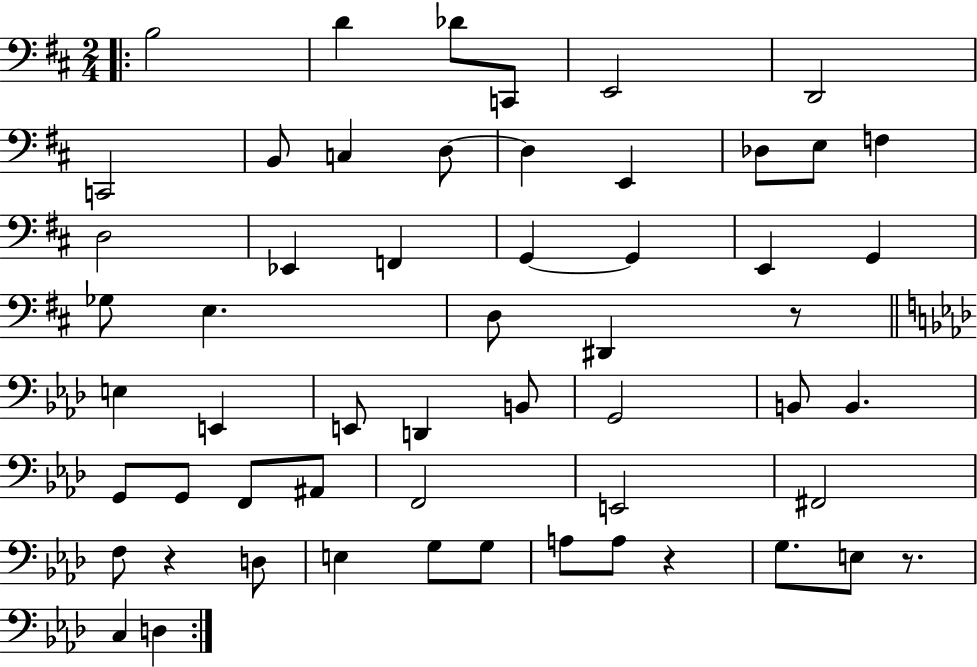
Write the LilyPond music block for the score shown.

{
  \clef bass
  \numericTimeSignature
  \time 2/4
  \key d \major
  \repeat volta 2 { \bar ".|:" b2 | d'4 des'8 c,8 | e,2 | d,2 | \break c,2 | b,8 c4 d8~ | d4 e,4 | des8 e8 f4 | \break d2 | ees,4 f,4 | g,4~ g,4 | e,4 g,4 | \break ges8 e4. | d8 dis,4 r8 | \bar "||" \break \key aes \major e4 e,4 | e,8 d,4 b,8 | g,2 | b,8 b,4. | \break g,8 g,8 f,8 ais,8 | f,2 | e,2 | fis,2 | \break f8 r4 d8 | e4 g8 g8 | a8 a8 r4 | g8. e8 r8. | \break c4 d4 | }
}